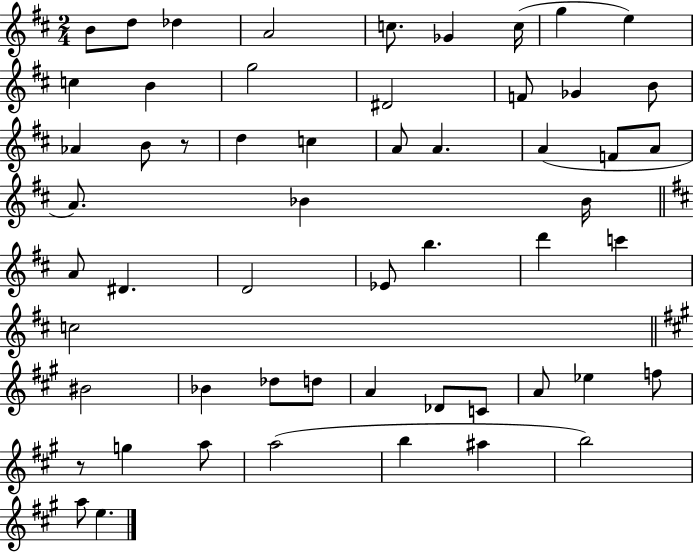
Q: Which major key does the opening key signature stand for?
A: D major